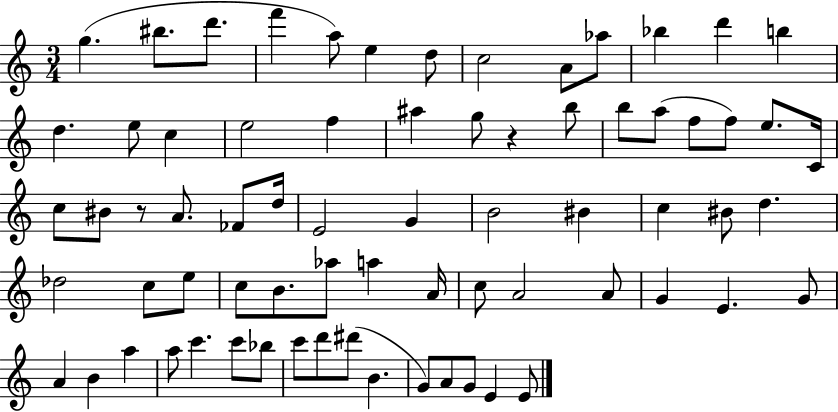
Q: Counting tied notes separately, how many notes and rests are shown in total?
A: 71